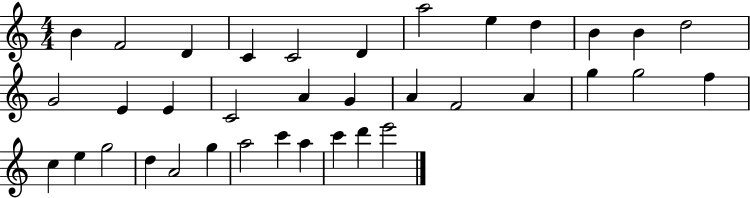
B4/q F4/h D4/q C4/q C4/h D4/q A5/h E5/q D5/q B4/q B4/q D5/h G4/h E4/q E4/q C4/h A4/q G4/q A4/q F4/h A4/q G5/q G5/h F5/q C5/q E5/q G5/h D5/q A4/h G5/q A5/h C6/q A5/q C6/q D6/q E6/h